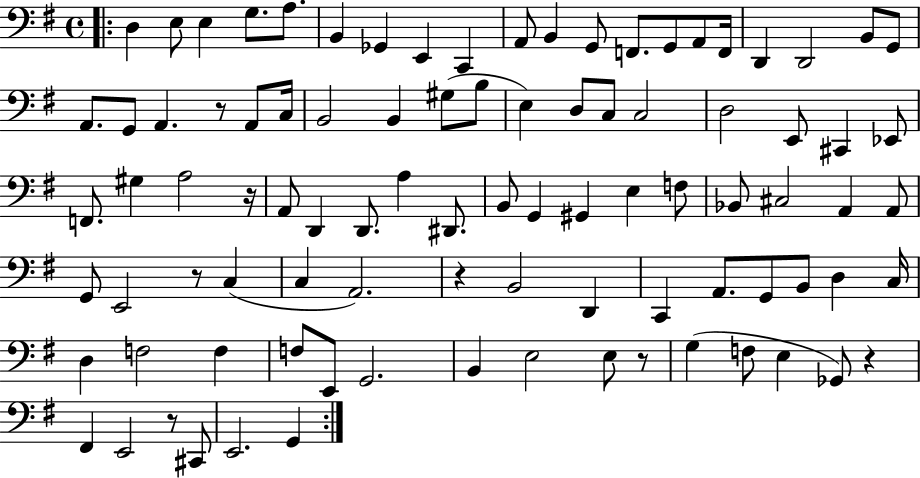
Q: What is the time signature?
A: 4/4